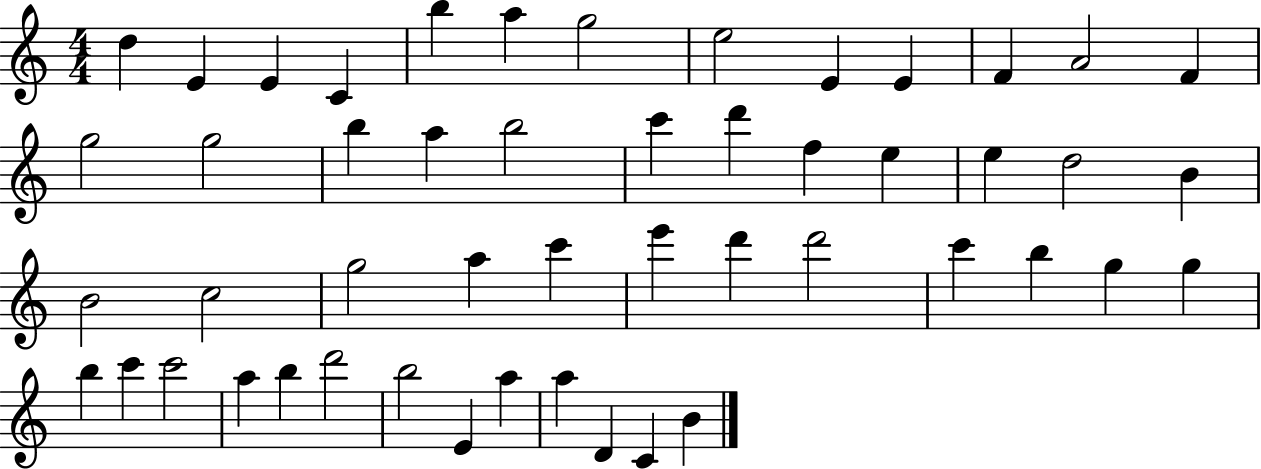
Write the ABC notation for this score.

X:1
T:
M:4/4
L:1/8
K:C
d2 E2 E2 C2 | b2 a2 g4 | e4 E2 E2 | F2 A4 F2 |
g4 g4 | b2 a2 b4 | c'2 d'2 f2 e2 | e2 d4 B2 |
B4 c4 | g4 a2 c'2 | e'2 d'2 d'4 | c'2 b2 g2 g2 |
b2 c'2 c'4 | a2 b2 d'4 | b4 E2 a2 | a2 D2 C2 B2 |]